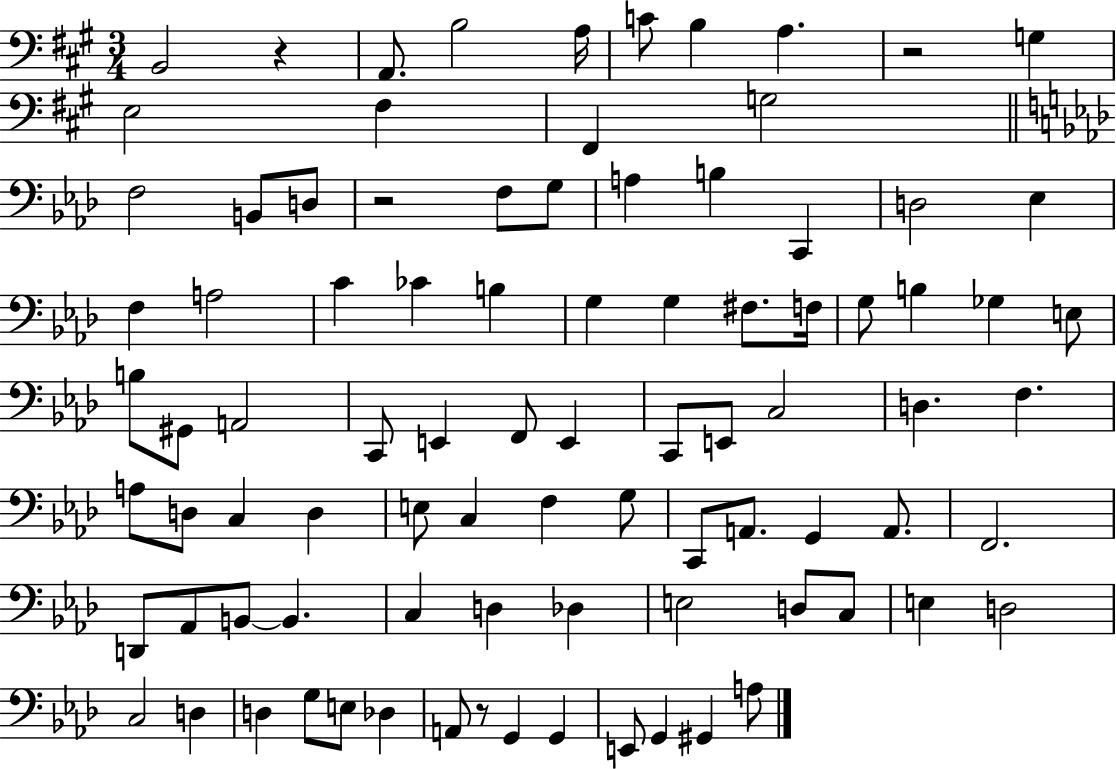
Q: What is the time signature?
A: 3/4